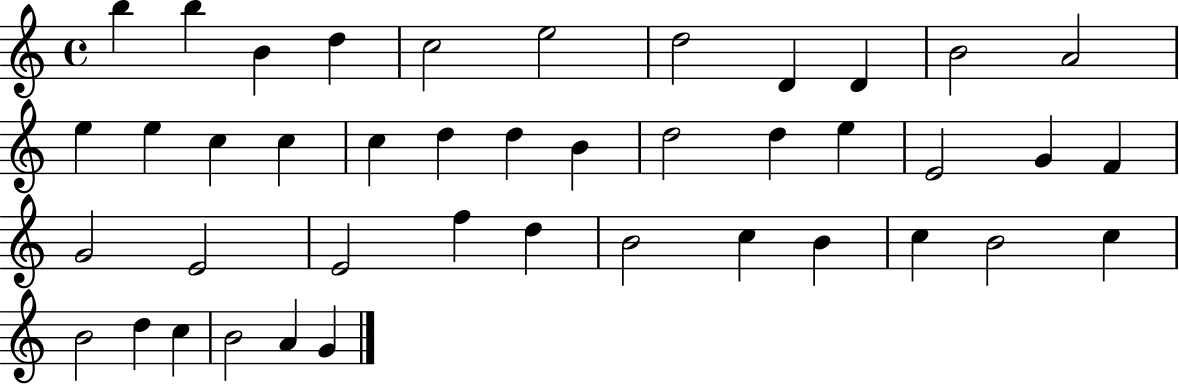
X:1
T:
M:C
L:1/8
K:C
b2 b2 B2 d2 | c4 e4 | d4 D2 D2 | B4 A4 |
e2 e2 c2 c2 | c2 d2 d2 B2 | d4 d2 e2 | E4 G2 F2 |
G4 E4 | E4 f2 d2 | B4 c2 B2 | c2 B4 c2 |
B4 d2 c2 | B4 A2 G2 |]